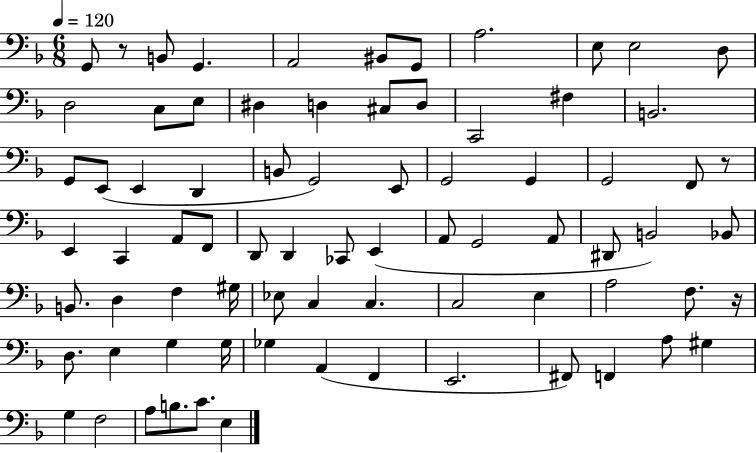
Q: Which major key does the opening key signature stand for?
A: F major